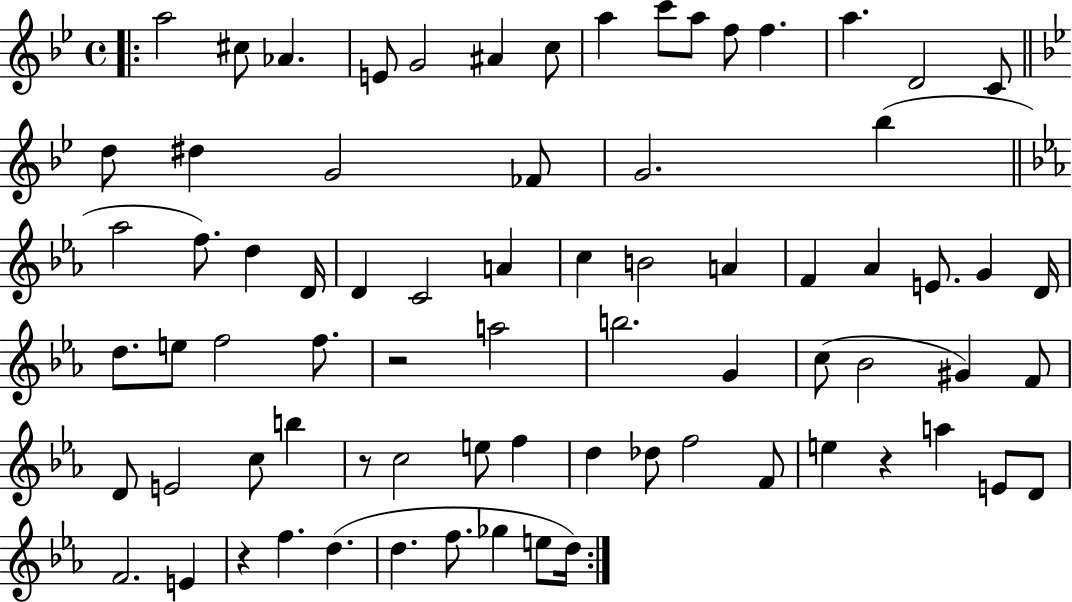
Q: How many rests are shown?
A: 4